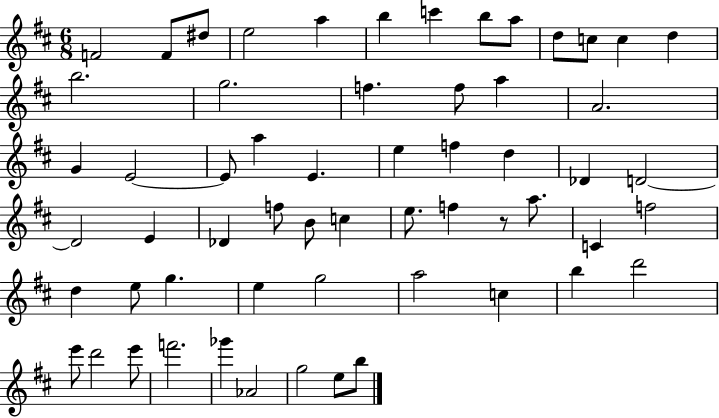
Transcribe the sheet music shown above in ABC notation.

X:1
T:
M:6/8
L:1/8
K:D
=F4 =F ^d | e4 a2 | b2 =c'2 b a | d =c =c2 d2 |
b6 | g6 | =f3 =f a2 | A6 |
G2 E4- | E a2 E3 | e2 =f2 d2 | _D2 =D4- |
D4 E2 | _D2 =f B =c2 | e3/2 =f2 z a3/2 | =C2 =f4 |
d2 e g3 | e2 g4 | a4 =c2 | b2 d'4 |
e' d'4 e' | =f'6 | _g'2 _A4 | g4 e b |]